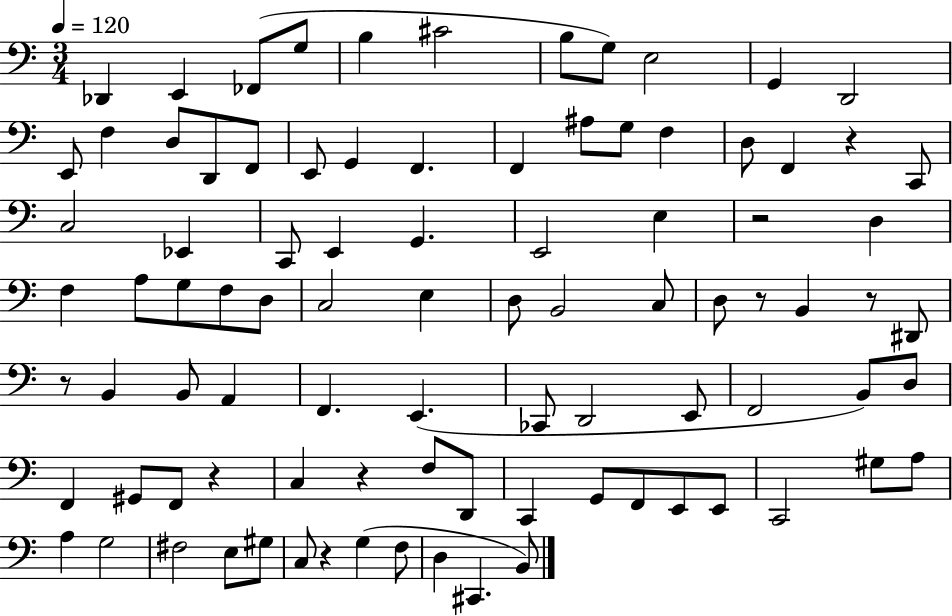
{
  \clef bass
  \numericTimeSignature
  \time 3/4
  \key c \major
  \tempo 4 = 120
  des,4 e,4 fes,8( g8 | b4 cis'2 | b8 g8) e2 | g,4 d,2 | \break e,8 f4 d8 d,8 f,8 | e,8 g,4 f,4. | f,4 ais8 g8 f4 | d8 f,4 r4 c,8 | \break c2 ees,4 | c,8 e,4 g,4. | e,2 e4 | r2 d4 | \break f4 a8 g8 f8 d8 | c2 e4 | d8 b,2 c8 | d8 r8 b,4 r8 dis,8 | \break r8 b,4 b,8 a,4 | f,4. e,4.( | ces,8 d,2 e,8 | f,2 b,8) d8 | \break f,4 gis,8 f,8 r4 | c4 r4 f8 d,8 | c,4 g,8 f,8 e,8 e,8 | c,2 gis8 a8 | \break a4 g2 | fis2 e8 gis8 | c8 r4 g4( f8 | d4 cis,4. b,8) | \break \bar "|."
}